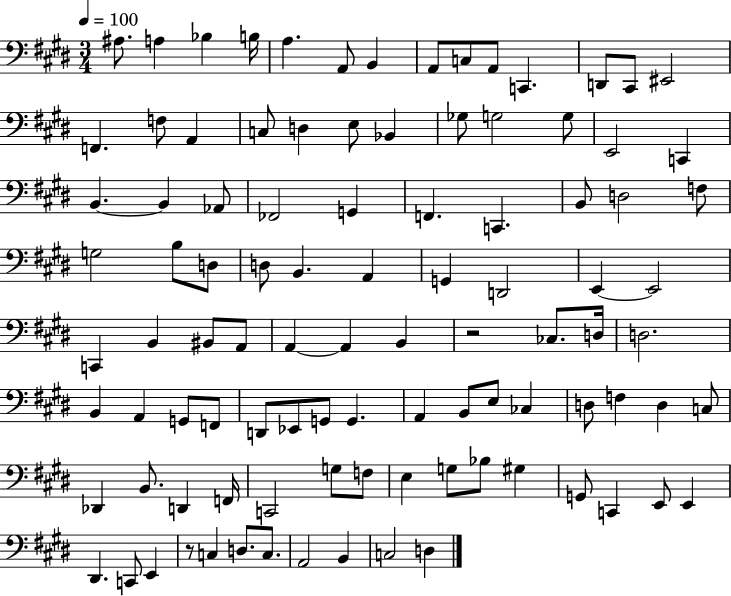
A#3/e. A3/q Bb3/q B3/s A3/q. A2/e B2/q A2/e C3/e A2/e C2/q. D2/e C#2/e E#2/h F2/q. F3/e A2/q C3/e D3/q E3/e Bb2/q Gb3/e G3/h G3/e E2/h C2/q B2/q. B2/q Ab2/e Fb2/h G2/q F2/q. C2/q. B2/e D3/h F3/e G3/h B3/e D3/e D3/e B2/q. A2/q G2/q D2/h E2/q E2/h C2/q B2/q B#2/e A2/e A2/q A2/q B2/q R/h Cb3/e. D3/s D3/h. B2/q A2/q G2/e F2/e D2/e Eb2/e G2/e G2/q. A2/q B2/e E3/e Cb3/q D3/e F3/q D3/q C3/e Db2/q B2/e. D2/q F2/s C2/h G3/e F3/e E3/q G3/e Bb3/e G#3/q G2/e C2/q E2/e E2/q D#2/q. C2/e E2/q R/e C3/q D3/e. C3/e. A2/h B2/q C3/h D3/q